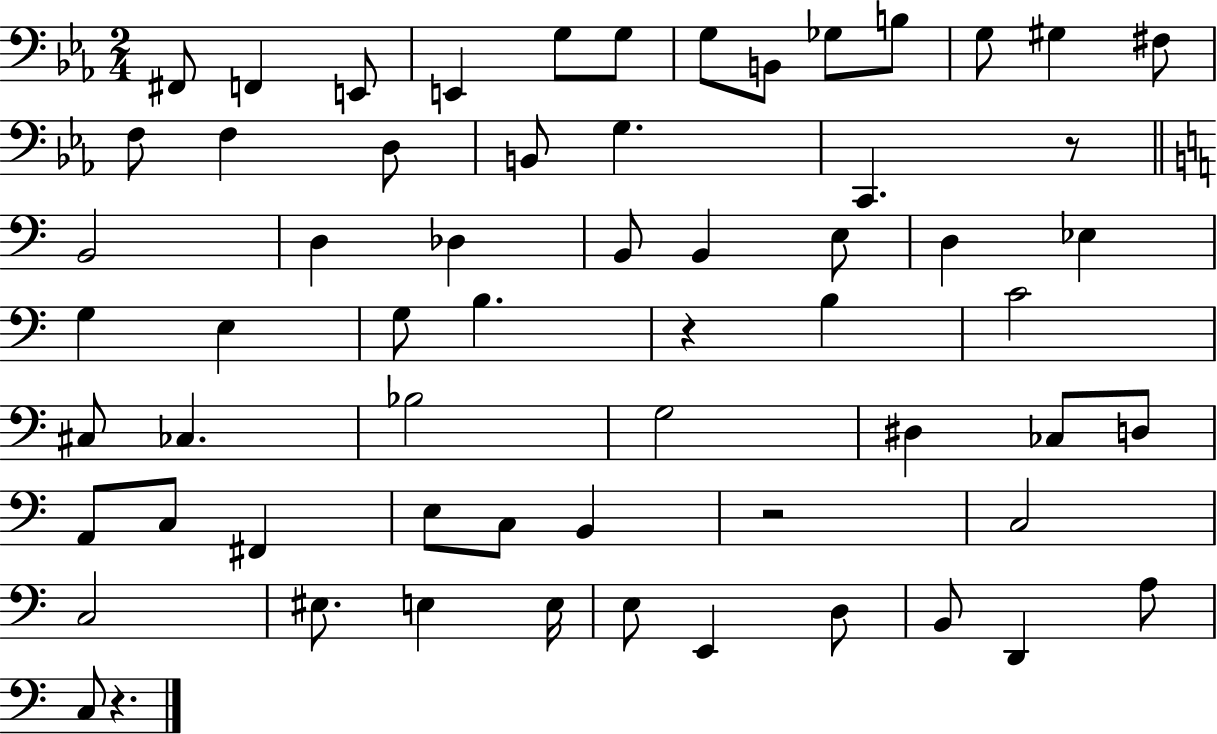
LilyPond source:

{
  \clef bass
  \numericTimeSignature
  \time 2/4
  \key ees \major
  fis,8 f,4 e,8 | e,4 g8 g8 | g8 b,8 ges8 b8 | g8 gis4 fis8 | \break f8 f4 d8 | b,8 g4. | c,4. r8 | \bar "||" \break \key c \major b,2 | d4 des4 | b,8 b,4 e8 | d4 ees4 | \break g4 e4 | g8 b4. | r4 b4 | c'2 | \break cis8 ces4. | bes2 | g2 | dis4 ces8 d8 | \break a,8 c8 fis,4 | e8 c8 b,4 | r2 | c2 | \break c2 | eis8. e4 e16 | e8 e,4 d8 | b,8 d,4 a8 | \break c8 r4. | \bar "|."
}